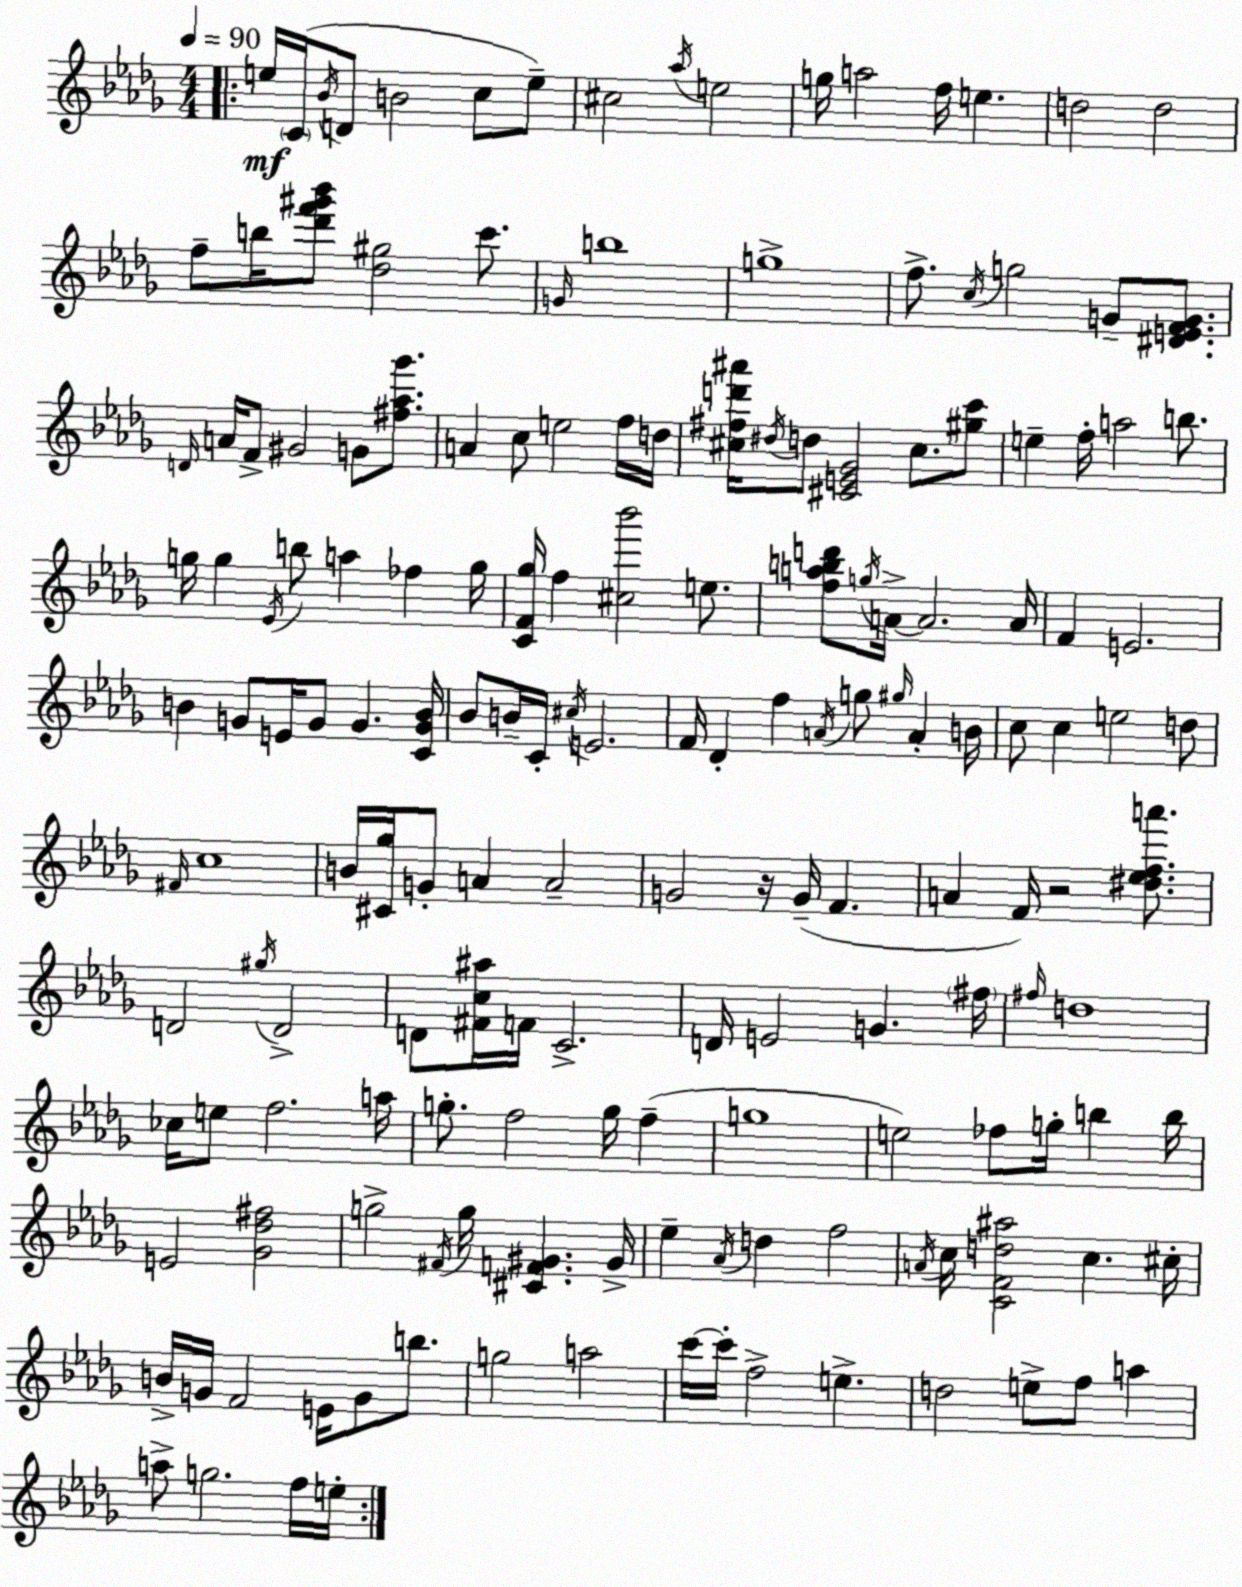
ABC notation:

X:1
T:
M:4/4
L:1/8
Q:1/4=90
K:Bbm
|: !mf!=e/2 (C/2 {/B/2} =D =B4 c !tenuto!=e) | ^c4 {/a/2} =e4 | =g/2 =a4 f/2 =e3 | =d4 =d4 |
!tenuto!f =b/2 [d'f'^g'_b'] [d^g]4 c'3/2 | {=G/2} =b8 | !accent!=g8 | !accent!f3/2 {/c/2} =g4 !tenuto!=G [^D=EF=G]3/2 |
{=D/2} =A/2 !accent!F ^G4 =G [^f_a_g']3/2 | =A2 c =e4 f/2 =d/2 | [^c^f=d'^a']/2 {/^d/2} =d [^C=EG]4 ^c3/2 [^g=c'] | !tenuto!=e2 .f/2 =a4 =b3/2 |
=g/2 =g2 {/E/2} =b =a2 _f2 =g/2 | [CFg]/2 f2 [^cb']4 =e3/2 | [f=a=b=d'] {/=g/2} !accent!=A/2- =A6 =A/2 | F2 =E6 |
=B2 =G =E/2 =G =G3 [C=G=B]/2 | B !tenuto!=B/2 .C/2 {/^c/2} =E6 | F/2 .D2 f2 {/=A/2} =g {^g/2} .=A2 =B/2 | c c2 =e4 =d |
{^F/2} c8 | =B/2 [^Cg]/2 .=G =A2 !tenuto!=A4 | =G4 z/2 (!tenuto!=G/2 F3 | =A2 F/2) z4 [^def=a']3/2 |
=D4 {/^g/2} !accent!=D4 | =D [^Fc^a]/2 =F/2 !accent!C6 | =D/2 =E4 =G3 ^f/2 | {^f/2} =d8 |
_c/2 =e f6 =a/2 | .=g3/2 f4 =g/2 (!tenuto!f2 | =g8 | =e4) _f .=g/2 =b2 =b/2 |
=E4 [Gd^f]4 | !accent!=g4 {/^F/2} =g/2 [^C=F^G]3 !accent!^G/2 | !tenuto!e2 {/A/2} =d2 f4 | {/=A/2} c/2 [CF=d^a]4 c3 .^c/2 |
!accent!=B/2 =G/2 F4 =E/2 =G =b3/2 | =g4 =a4 | c'/2- .c'/2 !accent!f4 !accent!=e3 | =d4 !accent!=e f =a2 |
!accent!=a =g6 f/2 .=e/2 :|